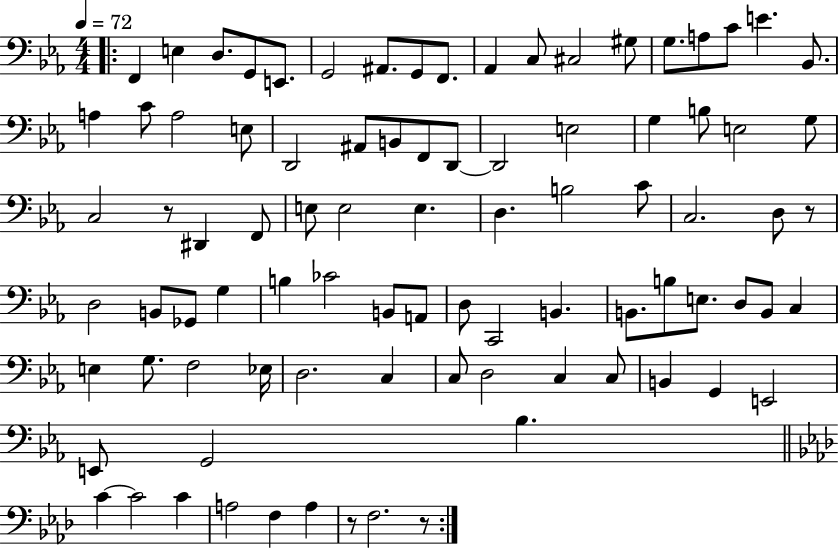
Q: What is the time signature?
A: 4/4